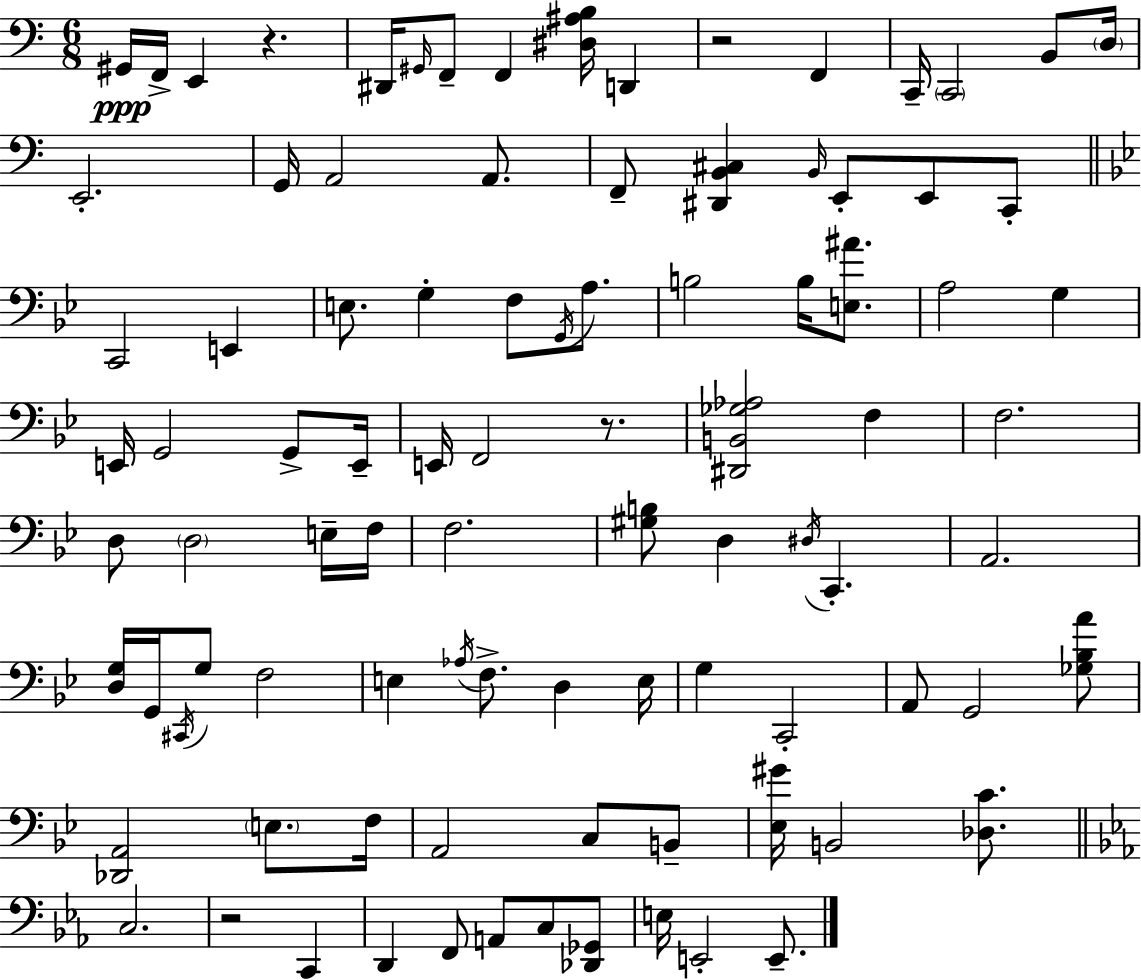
G#2/s F2/s E2/q R/q. D#2/s {G#2/s} F2/e F2/q [D#3,A#3,B3]/s D2/q R/h F2/q C2/s C2/h B2/e D3/s E2/h. G2/s A2/h A2/e. F2/e [D#2,B2,C#3]/q {B2/s} E2/e E2/e C2/e C2/h E2/q E3/e. G3/q F3/e {G2/s} A3/e. B3/h B3/s [E3,A#4]/e. A3/h G3/q E2/s G2/h G2/e E2/s E2/s F2/h R/e. [D#2,B2,Gb3,Ab3]/h F3/q F3/h. D3/e D3/h E3/s F3/s F3/h. [G#3,B3]/e D3/q {D#3/s} C2/q. A2/h. [D3,G3]/s G2/s {C#2/s} G3/e F3/h E3/q {Ab3/s} F3/e. D3/q E3/s G3/q C2/h A2/e G2/h [Gb3,Bb3,A4]/e [Db2,A2]/h E3/e. F3/s A2/h C3/e B2/e [Eb3,G#4]/s B2/h [Db3,C4]/e. C3/h. R/h C2/q D2/q F2/e A2/e C3/e [Db2,Gb2]/e E3/s E2/h E2/e.